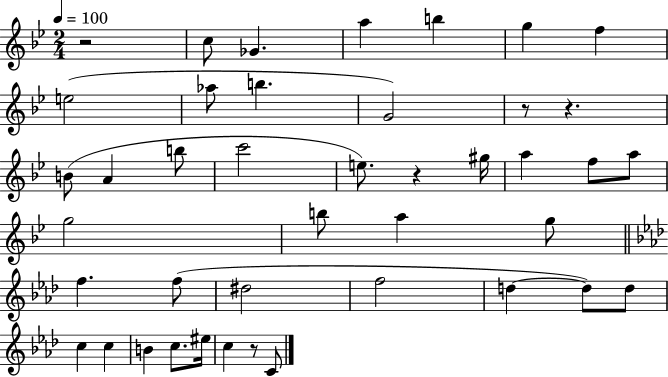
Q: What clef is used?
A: treble